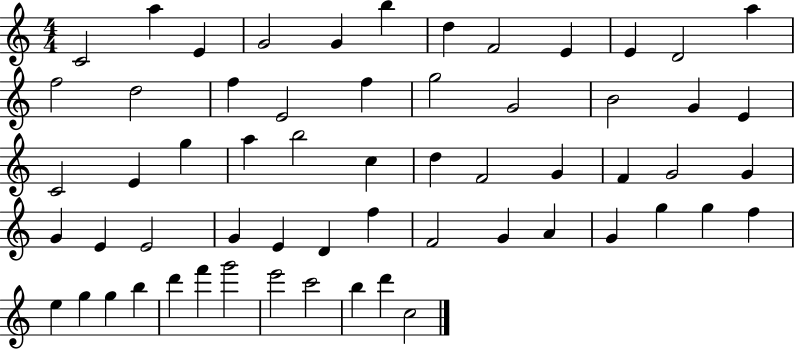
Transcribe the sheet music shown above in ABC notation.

X:1
T:
M:4/4
L:1/8
K:C
C4 a2 E2 | G4 G2 b2 | d2 F4 E2 | E2 D4 a2 |
f4 d4 | f2 E4 f2 | g4 G4 | B4 G2 E2 |
C4 E2 g2 | a2 b4 c2 | d2 F4 G2 | F2 G4 G2 |
G2 E2 E4 | G2 E2 D2 f2 | F4 G2 A2 | G2 g2 g2 f2 |
e2 g2 g2 b2 | d'2 f'2 g'4 | e'4 c'4 | b2 d'2 c4 |]